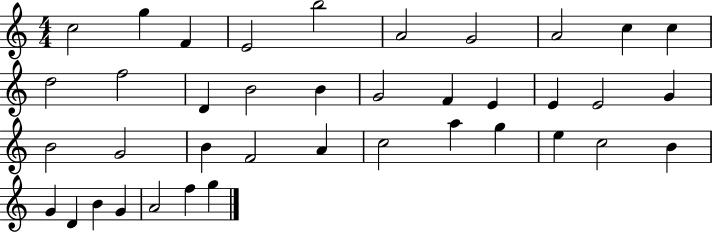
X:1
T:
M:4/4
L:1/8
K:C
c4 g2 F2 | E4 b4 | A4 G4 | A4 c2 c2 |
d4 f4 | D2 B4 B2 | G4 F2 E2 | E2 E4 G2 |
B4 G4 | B2 F4 A2 | c4 a2 g2 | e2 c4 B2 |
G2 D2 B2 G2 | A4 f2 g2 |]